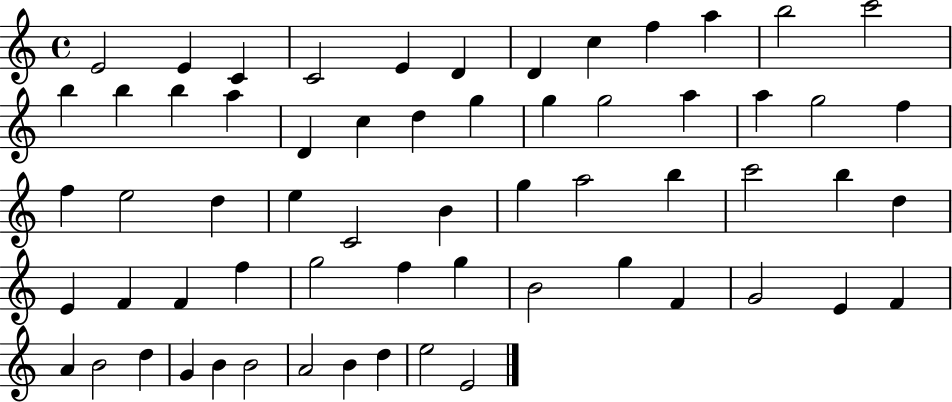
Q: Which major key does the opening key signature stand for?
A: C major